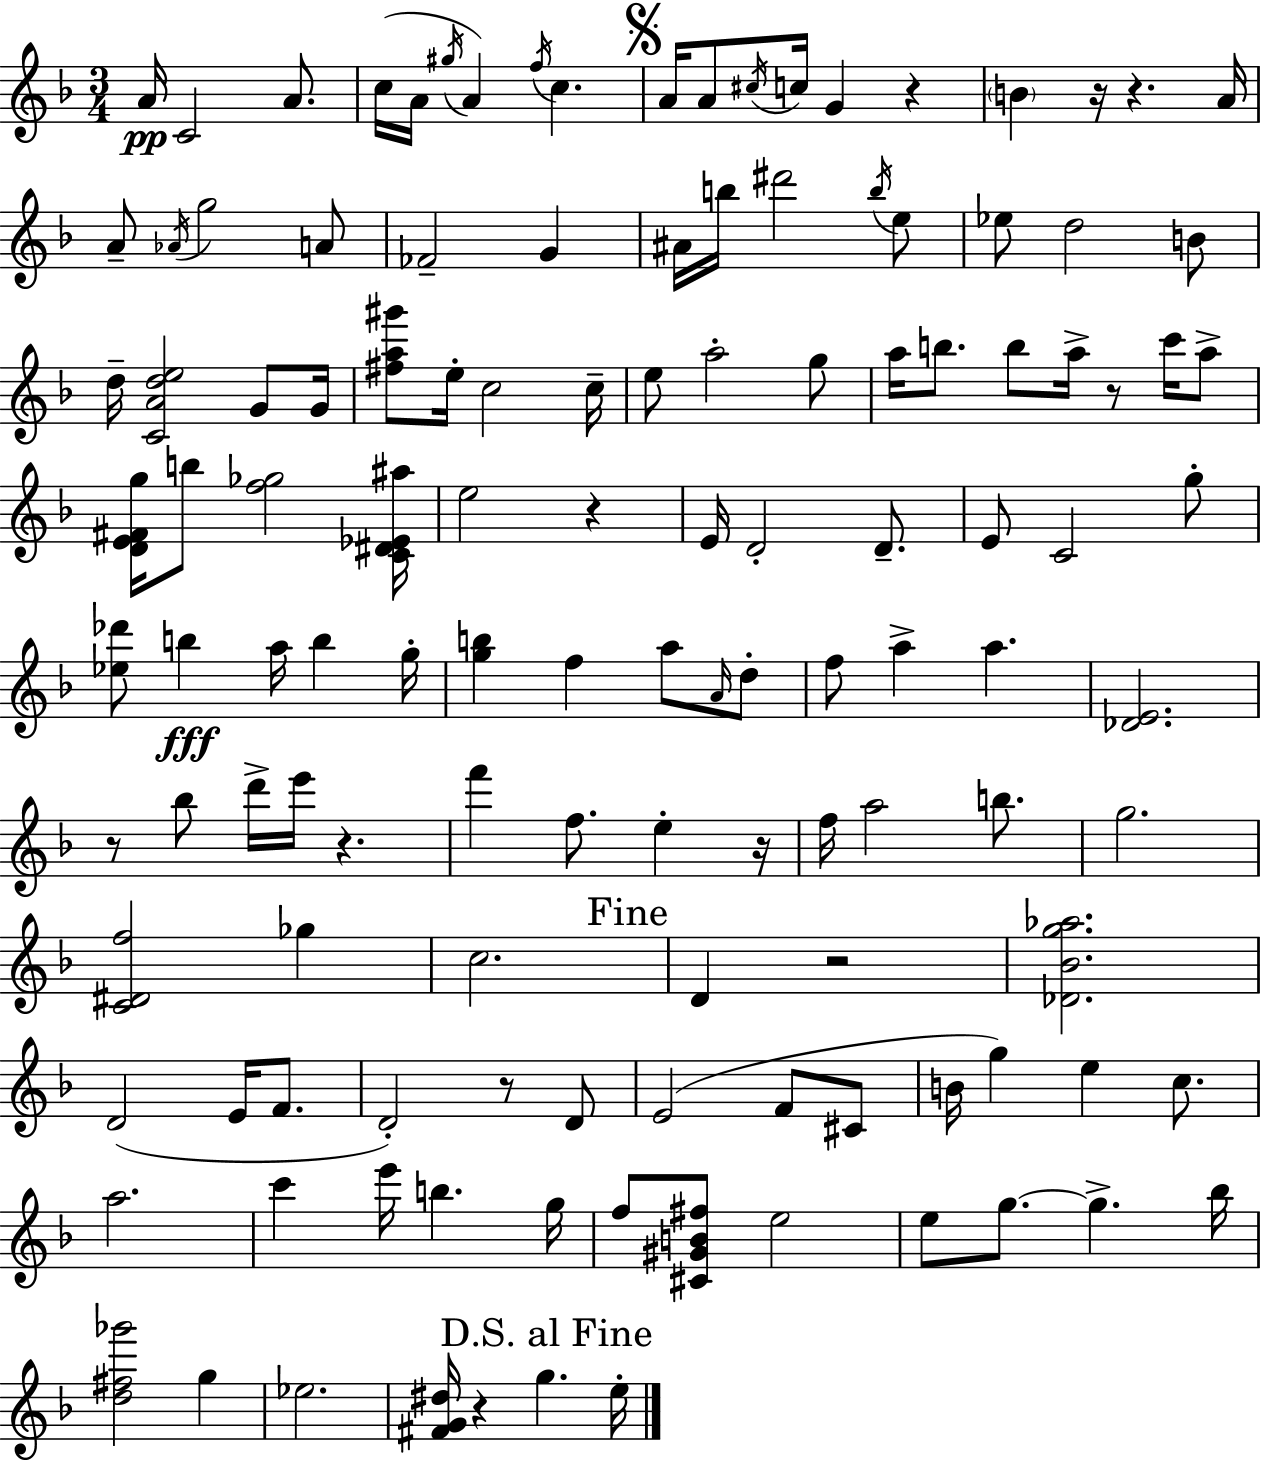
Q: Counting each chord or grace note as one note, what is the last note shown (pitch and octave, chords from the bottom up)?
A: E5